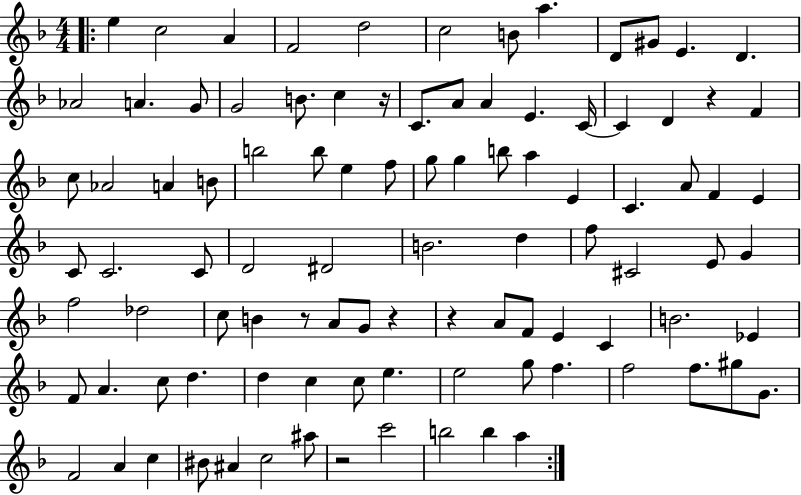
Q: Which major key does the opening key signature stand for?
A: F major